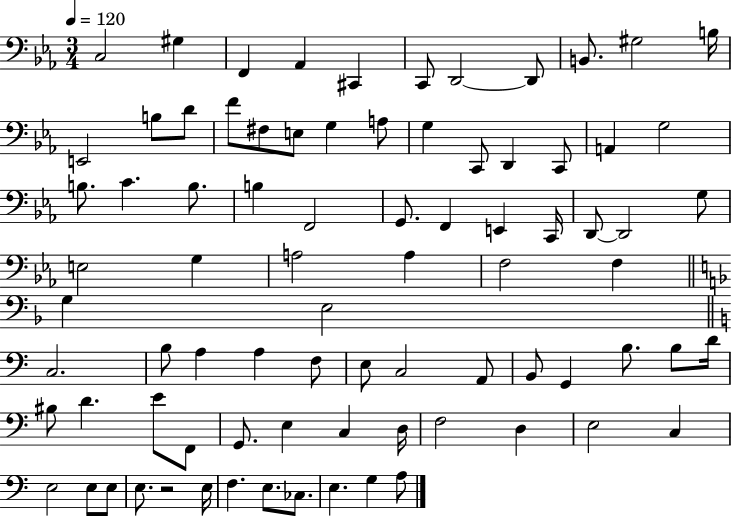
{
  \clef bass
  \numericTimeSignature
  \time 3/4
  \key ees \major
  \tempo 4 = 120
  c2 gis4 | f,4 aes,4 cis,4 | c,8 d,2~ d,8 | b,8. gis2 b16 | \break e,2 b8 d'8 | f'8 fis8 e8 g4 a8 | g4 c,8 d,4 c,8 | a,4 g2 | \break b8. c'4. b8. | b4 f,2 | g,8. f,4 e,4 c,16 | d,8~ d,2 g8 | \break e2 g4 | a2 a4 | f2 f4 | \bar "||" \break \key f \major g4 e2 | \bar "||" \break \key c \major c2. | b8 a4 a4 f8 | e8 c2 a,8 | b,8 g,4 b8. b8 d'16 | \break bis8 d'4. e'8 f,8 | g,8. e4 c4 d16 | f2 d4 | e2 c4 | \break e2 e8 e8 | e8. r2 e16 | f4. e8. ces8. | e4. g4 a8 | \break \bar "|."
}